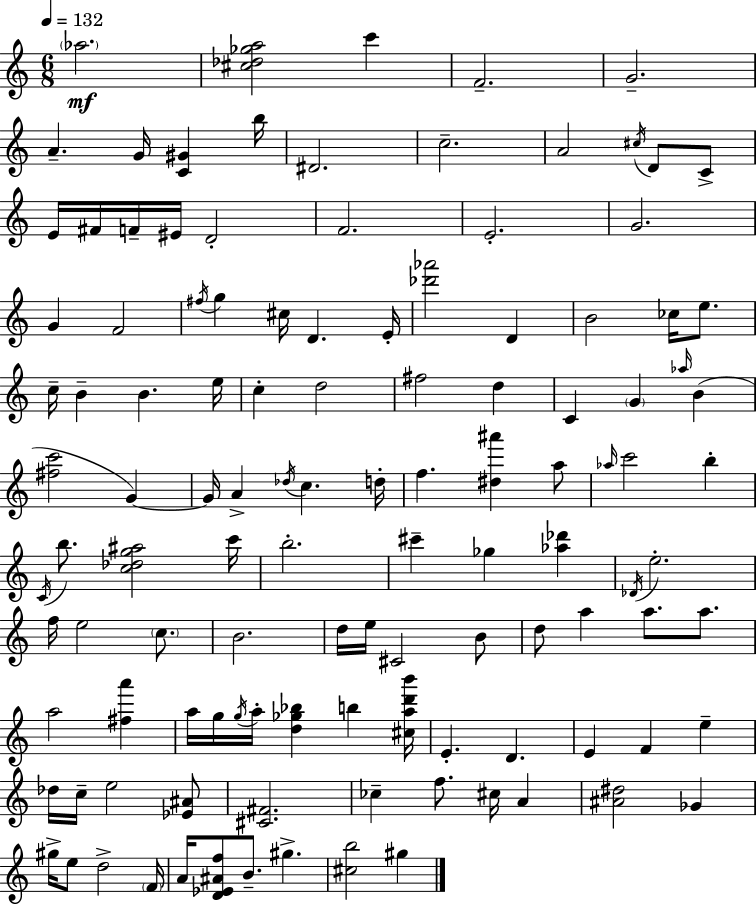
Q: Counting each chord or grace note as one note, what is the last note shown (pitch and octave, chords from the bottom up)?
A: G#5